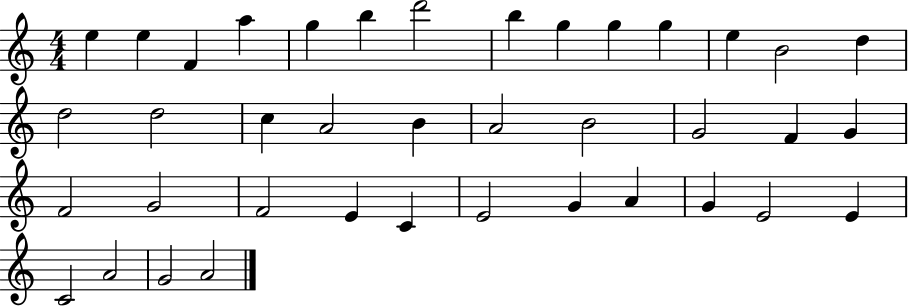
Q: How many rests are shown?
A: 0